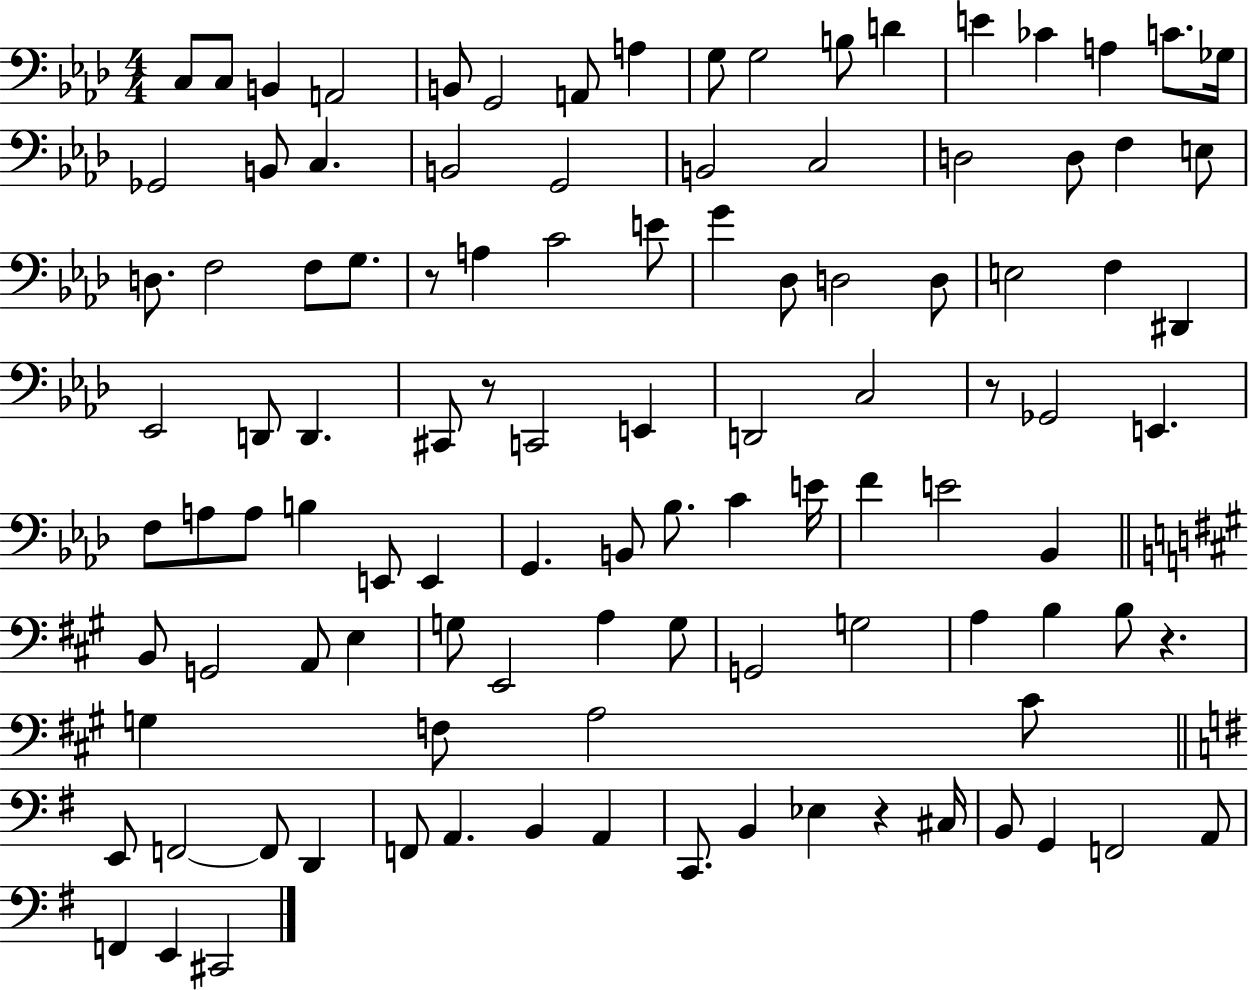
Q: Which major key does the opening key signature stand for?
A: Ab major